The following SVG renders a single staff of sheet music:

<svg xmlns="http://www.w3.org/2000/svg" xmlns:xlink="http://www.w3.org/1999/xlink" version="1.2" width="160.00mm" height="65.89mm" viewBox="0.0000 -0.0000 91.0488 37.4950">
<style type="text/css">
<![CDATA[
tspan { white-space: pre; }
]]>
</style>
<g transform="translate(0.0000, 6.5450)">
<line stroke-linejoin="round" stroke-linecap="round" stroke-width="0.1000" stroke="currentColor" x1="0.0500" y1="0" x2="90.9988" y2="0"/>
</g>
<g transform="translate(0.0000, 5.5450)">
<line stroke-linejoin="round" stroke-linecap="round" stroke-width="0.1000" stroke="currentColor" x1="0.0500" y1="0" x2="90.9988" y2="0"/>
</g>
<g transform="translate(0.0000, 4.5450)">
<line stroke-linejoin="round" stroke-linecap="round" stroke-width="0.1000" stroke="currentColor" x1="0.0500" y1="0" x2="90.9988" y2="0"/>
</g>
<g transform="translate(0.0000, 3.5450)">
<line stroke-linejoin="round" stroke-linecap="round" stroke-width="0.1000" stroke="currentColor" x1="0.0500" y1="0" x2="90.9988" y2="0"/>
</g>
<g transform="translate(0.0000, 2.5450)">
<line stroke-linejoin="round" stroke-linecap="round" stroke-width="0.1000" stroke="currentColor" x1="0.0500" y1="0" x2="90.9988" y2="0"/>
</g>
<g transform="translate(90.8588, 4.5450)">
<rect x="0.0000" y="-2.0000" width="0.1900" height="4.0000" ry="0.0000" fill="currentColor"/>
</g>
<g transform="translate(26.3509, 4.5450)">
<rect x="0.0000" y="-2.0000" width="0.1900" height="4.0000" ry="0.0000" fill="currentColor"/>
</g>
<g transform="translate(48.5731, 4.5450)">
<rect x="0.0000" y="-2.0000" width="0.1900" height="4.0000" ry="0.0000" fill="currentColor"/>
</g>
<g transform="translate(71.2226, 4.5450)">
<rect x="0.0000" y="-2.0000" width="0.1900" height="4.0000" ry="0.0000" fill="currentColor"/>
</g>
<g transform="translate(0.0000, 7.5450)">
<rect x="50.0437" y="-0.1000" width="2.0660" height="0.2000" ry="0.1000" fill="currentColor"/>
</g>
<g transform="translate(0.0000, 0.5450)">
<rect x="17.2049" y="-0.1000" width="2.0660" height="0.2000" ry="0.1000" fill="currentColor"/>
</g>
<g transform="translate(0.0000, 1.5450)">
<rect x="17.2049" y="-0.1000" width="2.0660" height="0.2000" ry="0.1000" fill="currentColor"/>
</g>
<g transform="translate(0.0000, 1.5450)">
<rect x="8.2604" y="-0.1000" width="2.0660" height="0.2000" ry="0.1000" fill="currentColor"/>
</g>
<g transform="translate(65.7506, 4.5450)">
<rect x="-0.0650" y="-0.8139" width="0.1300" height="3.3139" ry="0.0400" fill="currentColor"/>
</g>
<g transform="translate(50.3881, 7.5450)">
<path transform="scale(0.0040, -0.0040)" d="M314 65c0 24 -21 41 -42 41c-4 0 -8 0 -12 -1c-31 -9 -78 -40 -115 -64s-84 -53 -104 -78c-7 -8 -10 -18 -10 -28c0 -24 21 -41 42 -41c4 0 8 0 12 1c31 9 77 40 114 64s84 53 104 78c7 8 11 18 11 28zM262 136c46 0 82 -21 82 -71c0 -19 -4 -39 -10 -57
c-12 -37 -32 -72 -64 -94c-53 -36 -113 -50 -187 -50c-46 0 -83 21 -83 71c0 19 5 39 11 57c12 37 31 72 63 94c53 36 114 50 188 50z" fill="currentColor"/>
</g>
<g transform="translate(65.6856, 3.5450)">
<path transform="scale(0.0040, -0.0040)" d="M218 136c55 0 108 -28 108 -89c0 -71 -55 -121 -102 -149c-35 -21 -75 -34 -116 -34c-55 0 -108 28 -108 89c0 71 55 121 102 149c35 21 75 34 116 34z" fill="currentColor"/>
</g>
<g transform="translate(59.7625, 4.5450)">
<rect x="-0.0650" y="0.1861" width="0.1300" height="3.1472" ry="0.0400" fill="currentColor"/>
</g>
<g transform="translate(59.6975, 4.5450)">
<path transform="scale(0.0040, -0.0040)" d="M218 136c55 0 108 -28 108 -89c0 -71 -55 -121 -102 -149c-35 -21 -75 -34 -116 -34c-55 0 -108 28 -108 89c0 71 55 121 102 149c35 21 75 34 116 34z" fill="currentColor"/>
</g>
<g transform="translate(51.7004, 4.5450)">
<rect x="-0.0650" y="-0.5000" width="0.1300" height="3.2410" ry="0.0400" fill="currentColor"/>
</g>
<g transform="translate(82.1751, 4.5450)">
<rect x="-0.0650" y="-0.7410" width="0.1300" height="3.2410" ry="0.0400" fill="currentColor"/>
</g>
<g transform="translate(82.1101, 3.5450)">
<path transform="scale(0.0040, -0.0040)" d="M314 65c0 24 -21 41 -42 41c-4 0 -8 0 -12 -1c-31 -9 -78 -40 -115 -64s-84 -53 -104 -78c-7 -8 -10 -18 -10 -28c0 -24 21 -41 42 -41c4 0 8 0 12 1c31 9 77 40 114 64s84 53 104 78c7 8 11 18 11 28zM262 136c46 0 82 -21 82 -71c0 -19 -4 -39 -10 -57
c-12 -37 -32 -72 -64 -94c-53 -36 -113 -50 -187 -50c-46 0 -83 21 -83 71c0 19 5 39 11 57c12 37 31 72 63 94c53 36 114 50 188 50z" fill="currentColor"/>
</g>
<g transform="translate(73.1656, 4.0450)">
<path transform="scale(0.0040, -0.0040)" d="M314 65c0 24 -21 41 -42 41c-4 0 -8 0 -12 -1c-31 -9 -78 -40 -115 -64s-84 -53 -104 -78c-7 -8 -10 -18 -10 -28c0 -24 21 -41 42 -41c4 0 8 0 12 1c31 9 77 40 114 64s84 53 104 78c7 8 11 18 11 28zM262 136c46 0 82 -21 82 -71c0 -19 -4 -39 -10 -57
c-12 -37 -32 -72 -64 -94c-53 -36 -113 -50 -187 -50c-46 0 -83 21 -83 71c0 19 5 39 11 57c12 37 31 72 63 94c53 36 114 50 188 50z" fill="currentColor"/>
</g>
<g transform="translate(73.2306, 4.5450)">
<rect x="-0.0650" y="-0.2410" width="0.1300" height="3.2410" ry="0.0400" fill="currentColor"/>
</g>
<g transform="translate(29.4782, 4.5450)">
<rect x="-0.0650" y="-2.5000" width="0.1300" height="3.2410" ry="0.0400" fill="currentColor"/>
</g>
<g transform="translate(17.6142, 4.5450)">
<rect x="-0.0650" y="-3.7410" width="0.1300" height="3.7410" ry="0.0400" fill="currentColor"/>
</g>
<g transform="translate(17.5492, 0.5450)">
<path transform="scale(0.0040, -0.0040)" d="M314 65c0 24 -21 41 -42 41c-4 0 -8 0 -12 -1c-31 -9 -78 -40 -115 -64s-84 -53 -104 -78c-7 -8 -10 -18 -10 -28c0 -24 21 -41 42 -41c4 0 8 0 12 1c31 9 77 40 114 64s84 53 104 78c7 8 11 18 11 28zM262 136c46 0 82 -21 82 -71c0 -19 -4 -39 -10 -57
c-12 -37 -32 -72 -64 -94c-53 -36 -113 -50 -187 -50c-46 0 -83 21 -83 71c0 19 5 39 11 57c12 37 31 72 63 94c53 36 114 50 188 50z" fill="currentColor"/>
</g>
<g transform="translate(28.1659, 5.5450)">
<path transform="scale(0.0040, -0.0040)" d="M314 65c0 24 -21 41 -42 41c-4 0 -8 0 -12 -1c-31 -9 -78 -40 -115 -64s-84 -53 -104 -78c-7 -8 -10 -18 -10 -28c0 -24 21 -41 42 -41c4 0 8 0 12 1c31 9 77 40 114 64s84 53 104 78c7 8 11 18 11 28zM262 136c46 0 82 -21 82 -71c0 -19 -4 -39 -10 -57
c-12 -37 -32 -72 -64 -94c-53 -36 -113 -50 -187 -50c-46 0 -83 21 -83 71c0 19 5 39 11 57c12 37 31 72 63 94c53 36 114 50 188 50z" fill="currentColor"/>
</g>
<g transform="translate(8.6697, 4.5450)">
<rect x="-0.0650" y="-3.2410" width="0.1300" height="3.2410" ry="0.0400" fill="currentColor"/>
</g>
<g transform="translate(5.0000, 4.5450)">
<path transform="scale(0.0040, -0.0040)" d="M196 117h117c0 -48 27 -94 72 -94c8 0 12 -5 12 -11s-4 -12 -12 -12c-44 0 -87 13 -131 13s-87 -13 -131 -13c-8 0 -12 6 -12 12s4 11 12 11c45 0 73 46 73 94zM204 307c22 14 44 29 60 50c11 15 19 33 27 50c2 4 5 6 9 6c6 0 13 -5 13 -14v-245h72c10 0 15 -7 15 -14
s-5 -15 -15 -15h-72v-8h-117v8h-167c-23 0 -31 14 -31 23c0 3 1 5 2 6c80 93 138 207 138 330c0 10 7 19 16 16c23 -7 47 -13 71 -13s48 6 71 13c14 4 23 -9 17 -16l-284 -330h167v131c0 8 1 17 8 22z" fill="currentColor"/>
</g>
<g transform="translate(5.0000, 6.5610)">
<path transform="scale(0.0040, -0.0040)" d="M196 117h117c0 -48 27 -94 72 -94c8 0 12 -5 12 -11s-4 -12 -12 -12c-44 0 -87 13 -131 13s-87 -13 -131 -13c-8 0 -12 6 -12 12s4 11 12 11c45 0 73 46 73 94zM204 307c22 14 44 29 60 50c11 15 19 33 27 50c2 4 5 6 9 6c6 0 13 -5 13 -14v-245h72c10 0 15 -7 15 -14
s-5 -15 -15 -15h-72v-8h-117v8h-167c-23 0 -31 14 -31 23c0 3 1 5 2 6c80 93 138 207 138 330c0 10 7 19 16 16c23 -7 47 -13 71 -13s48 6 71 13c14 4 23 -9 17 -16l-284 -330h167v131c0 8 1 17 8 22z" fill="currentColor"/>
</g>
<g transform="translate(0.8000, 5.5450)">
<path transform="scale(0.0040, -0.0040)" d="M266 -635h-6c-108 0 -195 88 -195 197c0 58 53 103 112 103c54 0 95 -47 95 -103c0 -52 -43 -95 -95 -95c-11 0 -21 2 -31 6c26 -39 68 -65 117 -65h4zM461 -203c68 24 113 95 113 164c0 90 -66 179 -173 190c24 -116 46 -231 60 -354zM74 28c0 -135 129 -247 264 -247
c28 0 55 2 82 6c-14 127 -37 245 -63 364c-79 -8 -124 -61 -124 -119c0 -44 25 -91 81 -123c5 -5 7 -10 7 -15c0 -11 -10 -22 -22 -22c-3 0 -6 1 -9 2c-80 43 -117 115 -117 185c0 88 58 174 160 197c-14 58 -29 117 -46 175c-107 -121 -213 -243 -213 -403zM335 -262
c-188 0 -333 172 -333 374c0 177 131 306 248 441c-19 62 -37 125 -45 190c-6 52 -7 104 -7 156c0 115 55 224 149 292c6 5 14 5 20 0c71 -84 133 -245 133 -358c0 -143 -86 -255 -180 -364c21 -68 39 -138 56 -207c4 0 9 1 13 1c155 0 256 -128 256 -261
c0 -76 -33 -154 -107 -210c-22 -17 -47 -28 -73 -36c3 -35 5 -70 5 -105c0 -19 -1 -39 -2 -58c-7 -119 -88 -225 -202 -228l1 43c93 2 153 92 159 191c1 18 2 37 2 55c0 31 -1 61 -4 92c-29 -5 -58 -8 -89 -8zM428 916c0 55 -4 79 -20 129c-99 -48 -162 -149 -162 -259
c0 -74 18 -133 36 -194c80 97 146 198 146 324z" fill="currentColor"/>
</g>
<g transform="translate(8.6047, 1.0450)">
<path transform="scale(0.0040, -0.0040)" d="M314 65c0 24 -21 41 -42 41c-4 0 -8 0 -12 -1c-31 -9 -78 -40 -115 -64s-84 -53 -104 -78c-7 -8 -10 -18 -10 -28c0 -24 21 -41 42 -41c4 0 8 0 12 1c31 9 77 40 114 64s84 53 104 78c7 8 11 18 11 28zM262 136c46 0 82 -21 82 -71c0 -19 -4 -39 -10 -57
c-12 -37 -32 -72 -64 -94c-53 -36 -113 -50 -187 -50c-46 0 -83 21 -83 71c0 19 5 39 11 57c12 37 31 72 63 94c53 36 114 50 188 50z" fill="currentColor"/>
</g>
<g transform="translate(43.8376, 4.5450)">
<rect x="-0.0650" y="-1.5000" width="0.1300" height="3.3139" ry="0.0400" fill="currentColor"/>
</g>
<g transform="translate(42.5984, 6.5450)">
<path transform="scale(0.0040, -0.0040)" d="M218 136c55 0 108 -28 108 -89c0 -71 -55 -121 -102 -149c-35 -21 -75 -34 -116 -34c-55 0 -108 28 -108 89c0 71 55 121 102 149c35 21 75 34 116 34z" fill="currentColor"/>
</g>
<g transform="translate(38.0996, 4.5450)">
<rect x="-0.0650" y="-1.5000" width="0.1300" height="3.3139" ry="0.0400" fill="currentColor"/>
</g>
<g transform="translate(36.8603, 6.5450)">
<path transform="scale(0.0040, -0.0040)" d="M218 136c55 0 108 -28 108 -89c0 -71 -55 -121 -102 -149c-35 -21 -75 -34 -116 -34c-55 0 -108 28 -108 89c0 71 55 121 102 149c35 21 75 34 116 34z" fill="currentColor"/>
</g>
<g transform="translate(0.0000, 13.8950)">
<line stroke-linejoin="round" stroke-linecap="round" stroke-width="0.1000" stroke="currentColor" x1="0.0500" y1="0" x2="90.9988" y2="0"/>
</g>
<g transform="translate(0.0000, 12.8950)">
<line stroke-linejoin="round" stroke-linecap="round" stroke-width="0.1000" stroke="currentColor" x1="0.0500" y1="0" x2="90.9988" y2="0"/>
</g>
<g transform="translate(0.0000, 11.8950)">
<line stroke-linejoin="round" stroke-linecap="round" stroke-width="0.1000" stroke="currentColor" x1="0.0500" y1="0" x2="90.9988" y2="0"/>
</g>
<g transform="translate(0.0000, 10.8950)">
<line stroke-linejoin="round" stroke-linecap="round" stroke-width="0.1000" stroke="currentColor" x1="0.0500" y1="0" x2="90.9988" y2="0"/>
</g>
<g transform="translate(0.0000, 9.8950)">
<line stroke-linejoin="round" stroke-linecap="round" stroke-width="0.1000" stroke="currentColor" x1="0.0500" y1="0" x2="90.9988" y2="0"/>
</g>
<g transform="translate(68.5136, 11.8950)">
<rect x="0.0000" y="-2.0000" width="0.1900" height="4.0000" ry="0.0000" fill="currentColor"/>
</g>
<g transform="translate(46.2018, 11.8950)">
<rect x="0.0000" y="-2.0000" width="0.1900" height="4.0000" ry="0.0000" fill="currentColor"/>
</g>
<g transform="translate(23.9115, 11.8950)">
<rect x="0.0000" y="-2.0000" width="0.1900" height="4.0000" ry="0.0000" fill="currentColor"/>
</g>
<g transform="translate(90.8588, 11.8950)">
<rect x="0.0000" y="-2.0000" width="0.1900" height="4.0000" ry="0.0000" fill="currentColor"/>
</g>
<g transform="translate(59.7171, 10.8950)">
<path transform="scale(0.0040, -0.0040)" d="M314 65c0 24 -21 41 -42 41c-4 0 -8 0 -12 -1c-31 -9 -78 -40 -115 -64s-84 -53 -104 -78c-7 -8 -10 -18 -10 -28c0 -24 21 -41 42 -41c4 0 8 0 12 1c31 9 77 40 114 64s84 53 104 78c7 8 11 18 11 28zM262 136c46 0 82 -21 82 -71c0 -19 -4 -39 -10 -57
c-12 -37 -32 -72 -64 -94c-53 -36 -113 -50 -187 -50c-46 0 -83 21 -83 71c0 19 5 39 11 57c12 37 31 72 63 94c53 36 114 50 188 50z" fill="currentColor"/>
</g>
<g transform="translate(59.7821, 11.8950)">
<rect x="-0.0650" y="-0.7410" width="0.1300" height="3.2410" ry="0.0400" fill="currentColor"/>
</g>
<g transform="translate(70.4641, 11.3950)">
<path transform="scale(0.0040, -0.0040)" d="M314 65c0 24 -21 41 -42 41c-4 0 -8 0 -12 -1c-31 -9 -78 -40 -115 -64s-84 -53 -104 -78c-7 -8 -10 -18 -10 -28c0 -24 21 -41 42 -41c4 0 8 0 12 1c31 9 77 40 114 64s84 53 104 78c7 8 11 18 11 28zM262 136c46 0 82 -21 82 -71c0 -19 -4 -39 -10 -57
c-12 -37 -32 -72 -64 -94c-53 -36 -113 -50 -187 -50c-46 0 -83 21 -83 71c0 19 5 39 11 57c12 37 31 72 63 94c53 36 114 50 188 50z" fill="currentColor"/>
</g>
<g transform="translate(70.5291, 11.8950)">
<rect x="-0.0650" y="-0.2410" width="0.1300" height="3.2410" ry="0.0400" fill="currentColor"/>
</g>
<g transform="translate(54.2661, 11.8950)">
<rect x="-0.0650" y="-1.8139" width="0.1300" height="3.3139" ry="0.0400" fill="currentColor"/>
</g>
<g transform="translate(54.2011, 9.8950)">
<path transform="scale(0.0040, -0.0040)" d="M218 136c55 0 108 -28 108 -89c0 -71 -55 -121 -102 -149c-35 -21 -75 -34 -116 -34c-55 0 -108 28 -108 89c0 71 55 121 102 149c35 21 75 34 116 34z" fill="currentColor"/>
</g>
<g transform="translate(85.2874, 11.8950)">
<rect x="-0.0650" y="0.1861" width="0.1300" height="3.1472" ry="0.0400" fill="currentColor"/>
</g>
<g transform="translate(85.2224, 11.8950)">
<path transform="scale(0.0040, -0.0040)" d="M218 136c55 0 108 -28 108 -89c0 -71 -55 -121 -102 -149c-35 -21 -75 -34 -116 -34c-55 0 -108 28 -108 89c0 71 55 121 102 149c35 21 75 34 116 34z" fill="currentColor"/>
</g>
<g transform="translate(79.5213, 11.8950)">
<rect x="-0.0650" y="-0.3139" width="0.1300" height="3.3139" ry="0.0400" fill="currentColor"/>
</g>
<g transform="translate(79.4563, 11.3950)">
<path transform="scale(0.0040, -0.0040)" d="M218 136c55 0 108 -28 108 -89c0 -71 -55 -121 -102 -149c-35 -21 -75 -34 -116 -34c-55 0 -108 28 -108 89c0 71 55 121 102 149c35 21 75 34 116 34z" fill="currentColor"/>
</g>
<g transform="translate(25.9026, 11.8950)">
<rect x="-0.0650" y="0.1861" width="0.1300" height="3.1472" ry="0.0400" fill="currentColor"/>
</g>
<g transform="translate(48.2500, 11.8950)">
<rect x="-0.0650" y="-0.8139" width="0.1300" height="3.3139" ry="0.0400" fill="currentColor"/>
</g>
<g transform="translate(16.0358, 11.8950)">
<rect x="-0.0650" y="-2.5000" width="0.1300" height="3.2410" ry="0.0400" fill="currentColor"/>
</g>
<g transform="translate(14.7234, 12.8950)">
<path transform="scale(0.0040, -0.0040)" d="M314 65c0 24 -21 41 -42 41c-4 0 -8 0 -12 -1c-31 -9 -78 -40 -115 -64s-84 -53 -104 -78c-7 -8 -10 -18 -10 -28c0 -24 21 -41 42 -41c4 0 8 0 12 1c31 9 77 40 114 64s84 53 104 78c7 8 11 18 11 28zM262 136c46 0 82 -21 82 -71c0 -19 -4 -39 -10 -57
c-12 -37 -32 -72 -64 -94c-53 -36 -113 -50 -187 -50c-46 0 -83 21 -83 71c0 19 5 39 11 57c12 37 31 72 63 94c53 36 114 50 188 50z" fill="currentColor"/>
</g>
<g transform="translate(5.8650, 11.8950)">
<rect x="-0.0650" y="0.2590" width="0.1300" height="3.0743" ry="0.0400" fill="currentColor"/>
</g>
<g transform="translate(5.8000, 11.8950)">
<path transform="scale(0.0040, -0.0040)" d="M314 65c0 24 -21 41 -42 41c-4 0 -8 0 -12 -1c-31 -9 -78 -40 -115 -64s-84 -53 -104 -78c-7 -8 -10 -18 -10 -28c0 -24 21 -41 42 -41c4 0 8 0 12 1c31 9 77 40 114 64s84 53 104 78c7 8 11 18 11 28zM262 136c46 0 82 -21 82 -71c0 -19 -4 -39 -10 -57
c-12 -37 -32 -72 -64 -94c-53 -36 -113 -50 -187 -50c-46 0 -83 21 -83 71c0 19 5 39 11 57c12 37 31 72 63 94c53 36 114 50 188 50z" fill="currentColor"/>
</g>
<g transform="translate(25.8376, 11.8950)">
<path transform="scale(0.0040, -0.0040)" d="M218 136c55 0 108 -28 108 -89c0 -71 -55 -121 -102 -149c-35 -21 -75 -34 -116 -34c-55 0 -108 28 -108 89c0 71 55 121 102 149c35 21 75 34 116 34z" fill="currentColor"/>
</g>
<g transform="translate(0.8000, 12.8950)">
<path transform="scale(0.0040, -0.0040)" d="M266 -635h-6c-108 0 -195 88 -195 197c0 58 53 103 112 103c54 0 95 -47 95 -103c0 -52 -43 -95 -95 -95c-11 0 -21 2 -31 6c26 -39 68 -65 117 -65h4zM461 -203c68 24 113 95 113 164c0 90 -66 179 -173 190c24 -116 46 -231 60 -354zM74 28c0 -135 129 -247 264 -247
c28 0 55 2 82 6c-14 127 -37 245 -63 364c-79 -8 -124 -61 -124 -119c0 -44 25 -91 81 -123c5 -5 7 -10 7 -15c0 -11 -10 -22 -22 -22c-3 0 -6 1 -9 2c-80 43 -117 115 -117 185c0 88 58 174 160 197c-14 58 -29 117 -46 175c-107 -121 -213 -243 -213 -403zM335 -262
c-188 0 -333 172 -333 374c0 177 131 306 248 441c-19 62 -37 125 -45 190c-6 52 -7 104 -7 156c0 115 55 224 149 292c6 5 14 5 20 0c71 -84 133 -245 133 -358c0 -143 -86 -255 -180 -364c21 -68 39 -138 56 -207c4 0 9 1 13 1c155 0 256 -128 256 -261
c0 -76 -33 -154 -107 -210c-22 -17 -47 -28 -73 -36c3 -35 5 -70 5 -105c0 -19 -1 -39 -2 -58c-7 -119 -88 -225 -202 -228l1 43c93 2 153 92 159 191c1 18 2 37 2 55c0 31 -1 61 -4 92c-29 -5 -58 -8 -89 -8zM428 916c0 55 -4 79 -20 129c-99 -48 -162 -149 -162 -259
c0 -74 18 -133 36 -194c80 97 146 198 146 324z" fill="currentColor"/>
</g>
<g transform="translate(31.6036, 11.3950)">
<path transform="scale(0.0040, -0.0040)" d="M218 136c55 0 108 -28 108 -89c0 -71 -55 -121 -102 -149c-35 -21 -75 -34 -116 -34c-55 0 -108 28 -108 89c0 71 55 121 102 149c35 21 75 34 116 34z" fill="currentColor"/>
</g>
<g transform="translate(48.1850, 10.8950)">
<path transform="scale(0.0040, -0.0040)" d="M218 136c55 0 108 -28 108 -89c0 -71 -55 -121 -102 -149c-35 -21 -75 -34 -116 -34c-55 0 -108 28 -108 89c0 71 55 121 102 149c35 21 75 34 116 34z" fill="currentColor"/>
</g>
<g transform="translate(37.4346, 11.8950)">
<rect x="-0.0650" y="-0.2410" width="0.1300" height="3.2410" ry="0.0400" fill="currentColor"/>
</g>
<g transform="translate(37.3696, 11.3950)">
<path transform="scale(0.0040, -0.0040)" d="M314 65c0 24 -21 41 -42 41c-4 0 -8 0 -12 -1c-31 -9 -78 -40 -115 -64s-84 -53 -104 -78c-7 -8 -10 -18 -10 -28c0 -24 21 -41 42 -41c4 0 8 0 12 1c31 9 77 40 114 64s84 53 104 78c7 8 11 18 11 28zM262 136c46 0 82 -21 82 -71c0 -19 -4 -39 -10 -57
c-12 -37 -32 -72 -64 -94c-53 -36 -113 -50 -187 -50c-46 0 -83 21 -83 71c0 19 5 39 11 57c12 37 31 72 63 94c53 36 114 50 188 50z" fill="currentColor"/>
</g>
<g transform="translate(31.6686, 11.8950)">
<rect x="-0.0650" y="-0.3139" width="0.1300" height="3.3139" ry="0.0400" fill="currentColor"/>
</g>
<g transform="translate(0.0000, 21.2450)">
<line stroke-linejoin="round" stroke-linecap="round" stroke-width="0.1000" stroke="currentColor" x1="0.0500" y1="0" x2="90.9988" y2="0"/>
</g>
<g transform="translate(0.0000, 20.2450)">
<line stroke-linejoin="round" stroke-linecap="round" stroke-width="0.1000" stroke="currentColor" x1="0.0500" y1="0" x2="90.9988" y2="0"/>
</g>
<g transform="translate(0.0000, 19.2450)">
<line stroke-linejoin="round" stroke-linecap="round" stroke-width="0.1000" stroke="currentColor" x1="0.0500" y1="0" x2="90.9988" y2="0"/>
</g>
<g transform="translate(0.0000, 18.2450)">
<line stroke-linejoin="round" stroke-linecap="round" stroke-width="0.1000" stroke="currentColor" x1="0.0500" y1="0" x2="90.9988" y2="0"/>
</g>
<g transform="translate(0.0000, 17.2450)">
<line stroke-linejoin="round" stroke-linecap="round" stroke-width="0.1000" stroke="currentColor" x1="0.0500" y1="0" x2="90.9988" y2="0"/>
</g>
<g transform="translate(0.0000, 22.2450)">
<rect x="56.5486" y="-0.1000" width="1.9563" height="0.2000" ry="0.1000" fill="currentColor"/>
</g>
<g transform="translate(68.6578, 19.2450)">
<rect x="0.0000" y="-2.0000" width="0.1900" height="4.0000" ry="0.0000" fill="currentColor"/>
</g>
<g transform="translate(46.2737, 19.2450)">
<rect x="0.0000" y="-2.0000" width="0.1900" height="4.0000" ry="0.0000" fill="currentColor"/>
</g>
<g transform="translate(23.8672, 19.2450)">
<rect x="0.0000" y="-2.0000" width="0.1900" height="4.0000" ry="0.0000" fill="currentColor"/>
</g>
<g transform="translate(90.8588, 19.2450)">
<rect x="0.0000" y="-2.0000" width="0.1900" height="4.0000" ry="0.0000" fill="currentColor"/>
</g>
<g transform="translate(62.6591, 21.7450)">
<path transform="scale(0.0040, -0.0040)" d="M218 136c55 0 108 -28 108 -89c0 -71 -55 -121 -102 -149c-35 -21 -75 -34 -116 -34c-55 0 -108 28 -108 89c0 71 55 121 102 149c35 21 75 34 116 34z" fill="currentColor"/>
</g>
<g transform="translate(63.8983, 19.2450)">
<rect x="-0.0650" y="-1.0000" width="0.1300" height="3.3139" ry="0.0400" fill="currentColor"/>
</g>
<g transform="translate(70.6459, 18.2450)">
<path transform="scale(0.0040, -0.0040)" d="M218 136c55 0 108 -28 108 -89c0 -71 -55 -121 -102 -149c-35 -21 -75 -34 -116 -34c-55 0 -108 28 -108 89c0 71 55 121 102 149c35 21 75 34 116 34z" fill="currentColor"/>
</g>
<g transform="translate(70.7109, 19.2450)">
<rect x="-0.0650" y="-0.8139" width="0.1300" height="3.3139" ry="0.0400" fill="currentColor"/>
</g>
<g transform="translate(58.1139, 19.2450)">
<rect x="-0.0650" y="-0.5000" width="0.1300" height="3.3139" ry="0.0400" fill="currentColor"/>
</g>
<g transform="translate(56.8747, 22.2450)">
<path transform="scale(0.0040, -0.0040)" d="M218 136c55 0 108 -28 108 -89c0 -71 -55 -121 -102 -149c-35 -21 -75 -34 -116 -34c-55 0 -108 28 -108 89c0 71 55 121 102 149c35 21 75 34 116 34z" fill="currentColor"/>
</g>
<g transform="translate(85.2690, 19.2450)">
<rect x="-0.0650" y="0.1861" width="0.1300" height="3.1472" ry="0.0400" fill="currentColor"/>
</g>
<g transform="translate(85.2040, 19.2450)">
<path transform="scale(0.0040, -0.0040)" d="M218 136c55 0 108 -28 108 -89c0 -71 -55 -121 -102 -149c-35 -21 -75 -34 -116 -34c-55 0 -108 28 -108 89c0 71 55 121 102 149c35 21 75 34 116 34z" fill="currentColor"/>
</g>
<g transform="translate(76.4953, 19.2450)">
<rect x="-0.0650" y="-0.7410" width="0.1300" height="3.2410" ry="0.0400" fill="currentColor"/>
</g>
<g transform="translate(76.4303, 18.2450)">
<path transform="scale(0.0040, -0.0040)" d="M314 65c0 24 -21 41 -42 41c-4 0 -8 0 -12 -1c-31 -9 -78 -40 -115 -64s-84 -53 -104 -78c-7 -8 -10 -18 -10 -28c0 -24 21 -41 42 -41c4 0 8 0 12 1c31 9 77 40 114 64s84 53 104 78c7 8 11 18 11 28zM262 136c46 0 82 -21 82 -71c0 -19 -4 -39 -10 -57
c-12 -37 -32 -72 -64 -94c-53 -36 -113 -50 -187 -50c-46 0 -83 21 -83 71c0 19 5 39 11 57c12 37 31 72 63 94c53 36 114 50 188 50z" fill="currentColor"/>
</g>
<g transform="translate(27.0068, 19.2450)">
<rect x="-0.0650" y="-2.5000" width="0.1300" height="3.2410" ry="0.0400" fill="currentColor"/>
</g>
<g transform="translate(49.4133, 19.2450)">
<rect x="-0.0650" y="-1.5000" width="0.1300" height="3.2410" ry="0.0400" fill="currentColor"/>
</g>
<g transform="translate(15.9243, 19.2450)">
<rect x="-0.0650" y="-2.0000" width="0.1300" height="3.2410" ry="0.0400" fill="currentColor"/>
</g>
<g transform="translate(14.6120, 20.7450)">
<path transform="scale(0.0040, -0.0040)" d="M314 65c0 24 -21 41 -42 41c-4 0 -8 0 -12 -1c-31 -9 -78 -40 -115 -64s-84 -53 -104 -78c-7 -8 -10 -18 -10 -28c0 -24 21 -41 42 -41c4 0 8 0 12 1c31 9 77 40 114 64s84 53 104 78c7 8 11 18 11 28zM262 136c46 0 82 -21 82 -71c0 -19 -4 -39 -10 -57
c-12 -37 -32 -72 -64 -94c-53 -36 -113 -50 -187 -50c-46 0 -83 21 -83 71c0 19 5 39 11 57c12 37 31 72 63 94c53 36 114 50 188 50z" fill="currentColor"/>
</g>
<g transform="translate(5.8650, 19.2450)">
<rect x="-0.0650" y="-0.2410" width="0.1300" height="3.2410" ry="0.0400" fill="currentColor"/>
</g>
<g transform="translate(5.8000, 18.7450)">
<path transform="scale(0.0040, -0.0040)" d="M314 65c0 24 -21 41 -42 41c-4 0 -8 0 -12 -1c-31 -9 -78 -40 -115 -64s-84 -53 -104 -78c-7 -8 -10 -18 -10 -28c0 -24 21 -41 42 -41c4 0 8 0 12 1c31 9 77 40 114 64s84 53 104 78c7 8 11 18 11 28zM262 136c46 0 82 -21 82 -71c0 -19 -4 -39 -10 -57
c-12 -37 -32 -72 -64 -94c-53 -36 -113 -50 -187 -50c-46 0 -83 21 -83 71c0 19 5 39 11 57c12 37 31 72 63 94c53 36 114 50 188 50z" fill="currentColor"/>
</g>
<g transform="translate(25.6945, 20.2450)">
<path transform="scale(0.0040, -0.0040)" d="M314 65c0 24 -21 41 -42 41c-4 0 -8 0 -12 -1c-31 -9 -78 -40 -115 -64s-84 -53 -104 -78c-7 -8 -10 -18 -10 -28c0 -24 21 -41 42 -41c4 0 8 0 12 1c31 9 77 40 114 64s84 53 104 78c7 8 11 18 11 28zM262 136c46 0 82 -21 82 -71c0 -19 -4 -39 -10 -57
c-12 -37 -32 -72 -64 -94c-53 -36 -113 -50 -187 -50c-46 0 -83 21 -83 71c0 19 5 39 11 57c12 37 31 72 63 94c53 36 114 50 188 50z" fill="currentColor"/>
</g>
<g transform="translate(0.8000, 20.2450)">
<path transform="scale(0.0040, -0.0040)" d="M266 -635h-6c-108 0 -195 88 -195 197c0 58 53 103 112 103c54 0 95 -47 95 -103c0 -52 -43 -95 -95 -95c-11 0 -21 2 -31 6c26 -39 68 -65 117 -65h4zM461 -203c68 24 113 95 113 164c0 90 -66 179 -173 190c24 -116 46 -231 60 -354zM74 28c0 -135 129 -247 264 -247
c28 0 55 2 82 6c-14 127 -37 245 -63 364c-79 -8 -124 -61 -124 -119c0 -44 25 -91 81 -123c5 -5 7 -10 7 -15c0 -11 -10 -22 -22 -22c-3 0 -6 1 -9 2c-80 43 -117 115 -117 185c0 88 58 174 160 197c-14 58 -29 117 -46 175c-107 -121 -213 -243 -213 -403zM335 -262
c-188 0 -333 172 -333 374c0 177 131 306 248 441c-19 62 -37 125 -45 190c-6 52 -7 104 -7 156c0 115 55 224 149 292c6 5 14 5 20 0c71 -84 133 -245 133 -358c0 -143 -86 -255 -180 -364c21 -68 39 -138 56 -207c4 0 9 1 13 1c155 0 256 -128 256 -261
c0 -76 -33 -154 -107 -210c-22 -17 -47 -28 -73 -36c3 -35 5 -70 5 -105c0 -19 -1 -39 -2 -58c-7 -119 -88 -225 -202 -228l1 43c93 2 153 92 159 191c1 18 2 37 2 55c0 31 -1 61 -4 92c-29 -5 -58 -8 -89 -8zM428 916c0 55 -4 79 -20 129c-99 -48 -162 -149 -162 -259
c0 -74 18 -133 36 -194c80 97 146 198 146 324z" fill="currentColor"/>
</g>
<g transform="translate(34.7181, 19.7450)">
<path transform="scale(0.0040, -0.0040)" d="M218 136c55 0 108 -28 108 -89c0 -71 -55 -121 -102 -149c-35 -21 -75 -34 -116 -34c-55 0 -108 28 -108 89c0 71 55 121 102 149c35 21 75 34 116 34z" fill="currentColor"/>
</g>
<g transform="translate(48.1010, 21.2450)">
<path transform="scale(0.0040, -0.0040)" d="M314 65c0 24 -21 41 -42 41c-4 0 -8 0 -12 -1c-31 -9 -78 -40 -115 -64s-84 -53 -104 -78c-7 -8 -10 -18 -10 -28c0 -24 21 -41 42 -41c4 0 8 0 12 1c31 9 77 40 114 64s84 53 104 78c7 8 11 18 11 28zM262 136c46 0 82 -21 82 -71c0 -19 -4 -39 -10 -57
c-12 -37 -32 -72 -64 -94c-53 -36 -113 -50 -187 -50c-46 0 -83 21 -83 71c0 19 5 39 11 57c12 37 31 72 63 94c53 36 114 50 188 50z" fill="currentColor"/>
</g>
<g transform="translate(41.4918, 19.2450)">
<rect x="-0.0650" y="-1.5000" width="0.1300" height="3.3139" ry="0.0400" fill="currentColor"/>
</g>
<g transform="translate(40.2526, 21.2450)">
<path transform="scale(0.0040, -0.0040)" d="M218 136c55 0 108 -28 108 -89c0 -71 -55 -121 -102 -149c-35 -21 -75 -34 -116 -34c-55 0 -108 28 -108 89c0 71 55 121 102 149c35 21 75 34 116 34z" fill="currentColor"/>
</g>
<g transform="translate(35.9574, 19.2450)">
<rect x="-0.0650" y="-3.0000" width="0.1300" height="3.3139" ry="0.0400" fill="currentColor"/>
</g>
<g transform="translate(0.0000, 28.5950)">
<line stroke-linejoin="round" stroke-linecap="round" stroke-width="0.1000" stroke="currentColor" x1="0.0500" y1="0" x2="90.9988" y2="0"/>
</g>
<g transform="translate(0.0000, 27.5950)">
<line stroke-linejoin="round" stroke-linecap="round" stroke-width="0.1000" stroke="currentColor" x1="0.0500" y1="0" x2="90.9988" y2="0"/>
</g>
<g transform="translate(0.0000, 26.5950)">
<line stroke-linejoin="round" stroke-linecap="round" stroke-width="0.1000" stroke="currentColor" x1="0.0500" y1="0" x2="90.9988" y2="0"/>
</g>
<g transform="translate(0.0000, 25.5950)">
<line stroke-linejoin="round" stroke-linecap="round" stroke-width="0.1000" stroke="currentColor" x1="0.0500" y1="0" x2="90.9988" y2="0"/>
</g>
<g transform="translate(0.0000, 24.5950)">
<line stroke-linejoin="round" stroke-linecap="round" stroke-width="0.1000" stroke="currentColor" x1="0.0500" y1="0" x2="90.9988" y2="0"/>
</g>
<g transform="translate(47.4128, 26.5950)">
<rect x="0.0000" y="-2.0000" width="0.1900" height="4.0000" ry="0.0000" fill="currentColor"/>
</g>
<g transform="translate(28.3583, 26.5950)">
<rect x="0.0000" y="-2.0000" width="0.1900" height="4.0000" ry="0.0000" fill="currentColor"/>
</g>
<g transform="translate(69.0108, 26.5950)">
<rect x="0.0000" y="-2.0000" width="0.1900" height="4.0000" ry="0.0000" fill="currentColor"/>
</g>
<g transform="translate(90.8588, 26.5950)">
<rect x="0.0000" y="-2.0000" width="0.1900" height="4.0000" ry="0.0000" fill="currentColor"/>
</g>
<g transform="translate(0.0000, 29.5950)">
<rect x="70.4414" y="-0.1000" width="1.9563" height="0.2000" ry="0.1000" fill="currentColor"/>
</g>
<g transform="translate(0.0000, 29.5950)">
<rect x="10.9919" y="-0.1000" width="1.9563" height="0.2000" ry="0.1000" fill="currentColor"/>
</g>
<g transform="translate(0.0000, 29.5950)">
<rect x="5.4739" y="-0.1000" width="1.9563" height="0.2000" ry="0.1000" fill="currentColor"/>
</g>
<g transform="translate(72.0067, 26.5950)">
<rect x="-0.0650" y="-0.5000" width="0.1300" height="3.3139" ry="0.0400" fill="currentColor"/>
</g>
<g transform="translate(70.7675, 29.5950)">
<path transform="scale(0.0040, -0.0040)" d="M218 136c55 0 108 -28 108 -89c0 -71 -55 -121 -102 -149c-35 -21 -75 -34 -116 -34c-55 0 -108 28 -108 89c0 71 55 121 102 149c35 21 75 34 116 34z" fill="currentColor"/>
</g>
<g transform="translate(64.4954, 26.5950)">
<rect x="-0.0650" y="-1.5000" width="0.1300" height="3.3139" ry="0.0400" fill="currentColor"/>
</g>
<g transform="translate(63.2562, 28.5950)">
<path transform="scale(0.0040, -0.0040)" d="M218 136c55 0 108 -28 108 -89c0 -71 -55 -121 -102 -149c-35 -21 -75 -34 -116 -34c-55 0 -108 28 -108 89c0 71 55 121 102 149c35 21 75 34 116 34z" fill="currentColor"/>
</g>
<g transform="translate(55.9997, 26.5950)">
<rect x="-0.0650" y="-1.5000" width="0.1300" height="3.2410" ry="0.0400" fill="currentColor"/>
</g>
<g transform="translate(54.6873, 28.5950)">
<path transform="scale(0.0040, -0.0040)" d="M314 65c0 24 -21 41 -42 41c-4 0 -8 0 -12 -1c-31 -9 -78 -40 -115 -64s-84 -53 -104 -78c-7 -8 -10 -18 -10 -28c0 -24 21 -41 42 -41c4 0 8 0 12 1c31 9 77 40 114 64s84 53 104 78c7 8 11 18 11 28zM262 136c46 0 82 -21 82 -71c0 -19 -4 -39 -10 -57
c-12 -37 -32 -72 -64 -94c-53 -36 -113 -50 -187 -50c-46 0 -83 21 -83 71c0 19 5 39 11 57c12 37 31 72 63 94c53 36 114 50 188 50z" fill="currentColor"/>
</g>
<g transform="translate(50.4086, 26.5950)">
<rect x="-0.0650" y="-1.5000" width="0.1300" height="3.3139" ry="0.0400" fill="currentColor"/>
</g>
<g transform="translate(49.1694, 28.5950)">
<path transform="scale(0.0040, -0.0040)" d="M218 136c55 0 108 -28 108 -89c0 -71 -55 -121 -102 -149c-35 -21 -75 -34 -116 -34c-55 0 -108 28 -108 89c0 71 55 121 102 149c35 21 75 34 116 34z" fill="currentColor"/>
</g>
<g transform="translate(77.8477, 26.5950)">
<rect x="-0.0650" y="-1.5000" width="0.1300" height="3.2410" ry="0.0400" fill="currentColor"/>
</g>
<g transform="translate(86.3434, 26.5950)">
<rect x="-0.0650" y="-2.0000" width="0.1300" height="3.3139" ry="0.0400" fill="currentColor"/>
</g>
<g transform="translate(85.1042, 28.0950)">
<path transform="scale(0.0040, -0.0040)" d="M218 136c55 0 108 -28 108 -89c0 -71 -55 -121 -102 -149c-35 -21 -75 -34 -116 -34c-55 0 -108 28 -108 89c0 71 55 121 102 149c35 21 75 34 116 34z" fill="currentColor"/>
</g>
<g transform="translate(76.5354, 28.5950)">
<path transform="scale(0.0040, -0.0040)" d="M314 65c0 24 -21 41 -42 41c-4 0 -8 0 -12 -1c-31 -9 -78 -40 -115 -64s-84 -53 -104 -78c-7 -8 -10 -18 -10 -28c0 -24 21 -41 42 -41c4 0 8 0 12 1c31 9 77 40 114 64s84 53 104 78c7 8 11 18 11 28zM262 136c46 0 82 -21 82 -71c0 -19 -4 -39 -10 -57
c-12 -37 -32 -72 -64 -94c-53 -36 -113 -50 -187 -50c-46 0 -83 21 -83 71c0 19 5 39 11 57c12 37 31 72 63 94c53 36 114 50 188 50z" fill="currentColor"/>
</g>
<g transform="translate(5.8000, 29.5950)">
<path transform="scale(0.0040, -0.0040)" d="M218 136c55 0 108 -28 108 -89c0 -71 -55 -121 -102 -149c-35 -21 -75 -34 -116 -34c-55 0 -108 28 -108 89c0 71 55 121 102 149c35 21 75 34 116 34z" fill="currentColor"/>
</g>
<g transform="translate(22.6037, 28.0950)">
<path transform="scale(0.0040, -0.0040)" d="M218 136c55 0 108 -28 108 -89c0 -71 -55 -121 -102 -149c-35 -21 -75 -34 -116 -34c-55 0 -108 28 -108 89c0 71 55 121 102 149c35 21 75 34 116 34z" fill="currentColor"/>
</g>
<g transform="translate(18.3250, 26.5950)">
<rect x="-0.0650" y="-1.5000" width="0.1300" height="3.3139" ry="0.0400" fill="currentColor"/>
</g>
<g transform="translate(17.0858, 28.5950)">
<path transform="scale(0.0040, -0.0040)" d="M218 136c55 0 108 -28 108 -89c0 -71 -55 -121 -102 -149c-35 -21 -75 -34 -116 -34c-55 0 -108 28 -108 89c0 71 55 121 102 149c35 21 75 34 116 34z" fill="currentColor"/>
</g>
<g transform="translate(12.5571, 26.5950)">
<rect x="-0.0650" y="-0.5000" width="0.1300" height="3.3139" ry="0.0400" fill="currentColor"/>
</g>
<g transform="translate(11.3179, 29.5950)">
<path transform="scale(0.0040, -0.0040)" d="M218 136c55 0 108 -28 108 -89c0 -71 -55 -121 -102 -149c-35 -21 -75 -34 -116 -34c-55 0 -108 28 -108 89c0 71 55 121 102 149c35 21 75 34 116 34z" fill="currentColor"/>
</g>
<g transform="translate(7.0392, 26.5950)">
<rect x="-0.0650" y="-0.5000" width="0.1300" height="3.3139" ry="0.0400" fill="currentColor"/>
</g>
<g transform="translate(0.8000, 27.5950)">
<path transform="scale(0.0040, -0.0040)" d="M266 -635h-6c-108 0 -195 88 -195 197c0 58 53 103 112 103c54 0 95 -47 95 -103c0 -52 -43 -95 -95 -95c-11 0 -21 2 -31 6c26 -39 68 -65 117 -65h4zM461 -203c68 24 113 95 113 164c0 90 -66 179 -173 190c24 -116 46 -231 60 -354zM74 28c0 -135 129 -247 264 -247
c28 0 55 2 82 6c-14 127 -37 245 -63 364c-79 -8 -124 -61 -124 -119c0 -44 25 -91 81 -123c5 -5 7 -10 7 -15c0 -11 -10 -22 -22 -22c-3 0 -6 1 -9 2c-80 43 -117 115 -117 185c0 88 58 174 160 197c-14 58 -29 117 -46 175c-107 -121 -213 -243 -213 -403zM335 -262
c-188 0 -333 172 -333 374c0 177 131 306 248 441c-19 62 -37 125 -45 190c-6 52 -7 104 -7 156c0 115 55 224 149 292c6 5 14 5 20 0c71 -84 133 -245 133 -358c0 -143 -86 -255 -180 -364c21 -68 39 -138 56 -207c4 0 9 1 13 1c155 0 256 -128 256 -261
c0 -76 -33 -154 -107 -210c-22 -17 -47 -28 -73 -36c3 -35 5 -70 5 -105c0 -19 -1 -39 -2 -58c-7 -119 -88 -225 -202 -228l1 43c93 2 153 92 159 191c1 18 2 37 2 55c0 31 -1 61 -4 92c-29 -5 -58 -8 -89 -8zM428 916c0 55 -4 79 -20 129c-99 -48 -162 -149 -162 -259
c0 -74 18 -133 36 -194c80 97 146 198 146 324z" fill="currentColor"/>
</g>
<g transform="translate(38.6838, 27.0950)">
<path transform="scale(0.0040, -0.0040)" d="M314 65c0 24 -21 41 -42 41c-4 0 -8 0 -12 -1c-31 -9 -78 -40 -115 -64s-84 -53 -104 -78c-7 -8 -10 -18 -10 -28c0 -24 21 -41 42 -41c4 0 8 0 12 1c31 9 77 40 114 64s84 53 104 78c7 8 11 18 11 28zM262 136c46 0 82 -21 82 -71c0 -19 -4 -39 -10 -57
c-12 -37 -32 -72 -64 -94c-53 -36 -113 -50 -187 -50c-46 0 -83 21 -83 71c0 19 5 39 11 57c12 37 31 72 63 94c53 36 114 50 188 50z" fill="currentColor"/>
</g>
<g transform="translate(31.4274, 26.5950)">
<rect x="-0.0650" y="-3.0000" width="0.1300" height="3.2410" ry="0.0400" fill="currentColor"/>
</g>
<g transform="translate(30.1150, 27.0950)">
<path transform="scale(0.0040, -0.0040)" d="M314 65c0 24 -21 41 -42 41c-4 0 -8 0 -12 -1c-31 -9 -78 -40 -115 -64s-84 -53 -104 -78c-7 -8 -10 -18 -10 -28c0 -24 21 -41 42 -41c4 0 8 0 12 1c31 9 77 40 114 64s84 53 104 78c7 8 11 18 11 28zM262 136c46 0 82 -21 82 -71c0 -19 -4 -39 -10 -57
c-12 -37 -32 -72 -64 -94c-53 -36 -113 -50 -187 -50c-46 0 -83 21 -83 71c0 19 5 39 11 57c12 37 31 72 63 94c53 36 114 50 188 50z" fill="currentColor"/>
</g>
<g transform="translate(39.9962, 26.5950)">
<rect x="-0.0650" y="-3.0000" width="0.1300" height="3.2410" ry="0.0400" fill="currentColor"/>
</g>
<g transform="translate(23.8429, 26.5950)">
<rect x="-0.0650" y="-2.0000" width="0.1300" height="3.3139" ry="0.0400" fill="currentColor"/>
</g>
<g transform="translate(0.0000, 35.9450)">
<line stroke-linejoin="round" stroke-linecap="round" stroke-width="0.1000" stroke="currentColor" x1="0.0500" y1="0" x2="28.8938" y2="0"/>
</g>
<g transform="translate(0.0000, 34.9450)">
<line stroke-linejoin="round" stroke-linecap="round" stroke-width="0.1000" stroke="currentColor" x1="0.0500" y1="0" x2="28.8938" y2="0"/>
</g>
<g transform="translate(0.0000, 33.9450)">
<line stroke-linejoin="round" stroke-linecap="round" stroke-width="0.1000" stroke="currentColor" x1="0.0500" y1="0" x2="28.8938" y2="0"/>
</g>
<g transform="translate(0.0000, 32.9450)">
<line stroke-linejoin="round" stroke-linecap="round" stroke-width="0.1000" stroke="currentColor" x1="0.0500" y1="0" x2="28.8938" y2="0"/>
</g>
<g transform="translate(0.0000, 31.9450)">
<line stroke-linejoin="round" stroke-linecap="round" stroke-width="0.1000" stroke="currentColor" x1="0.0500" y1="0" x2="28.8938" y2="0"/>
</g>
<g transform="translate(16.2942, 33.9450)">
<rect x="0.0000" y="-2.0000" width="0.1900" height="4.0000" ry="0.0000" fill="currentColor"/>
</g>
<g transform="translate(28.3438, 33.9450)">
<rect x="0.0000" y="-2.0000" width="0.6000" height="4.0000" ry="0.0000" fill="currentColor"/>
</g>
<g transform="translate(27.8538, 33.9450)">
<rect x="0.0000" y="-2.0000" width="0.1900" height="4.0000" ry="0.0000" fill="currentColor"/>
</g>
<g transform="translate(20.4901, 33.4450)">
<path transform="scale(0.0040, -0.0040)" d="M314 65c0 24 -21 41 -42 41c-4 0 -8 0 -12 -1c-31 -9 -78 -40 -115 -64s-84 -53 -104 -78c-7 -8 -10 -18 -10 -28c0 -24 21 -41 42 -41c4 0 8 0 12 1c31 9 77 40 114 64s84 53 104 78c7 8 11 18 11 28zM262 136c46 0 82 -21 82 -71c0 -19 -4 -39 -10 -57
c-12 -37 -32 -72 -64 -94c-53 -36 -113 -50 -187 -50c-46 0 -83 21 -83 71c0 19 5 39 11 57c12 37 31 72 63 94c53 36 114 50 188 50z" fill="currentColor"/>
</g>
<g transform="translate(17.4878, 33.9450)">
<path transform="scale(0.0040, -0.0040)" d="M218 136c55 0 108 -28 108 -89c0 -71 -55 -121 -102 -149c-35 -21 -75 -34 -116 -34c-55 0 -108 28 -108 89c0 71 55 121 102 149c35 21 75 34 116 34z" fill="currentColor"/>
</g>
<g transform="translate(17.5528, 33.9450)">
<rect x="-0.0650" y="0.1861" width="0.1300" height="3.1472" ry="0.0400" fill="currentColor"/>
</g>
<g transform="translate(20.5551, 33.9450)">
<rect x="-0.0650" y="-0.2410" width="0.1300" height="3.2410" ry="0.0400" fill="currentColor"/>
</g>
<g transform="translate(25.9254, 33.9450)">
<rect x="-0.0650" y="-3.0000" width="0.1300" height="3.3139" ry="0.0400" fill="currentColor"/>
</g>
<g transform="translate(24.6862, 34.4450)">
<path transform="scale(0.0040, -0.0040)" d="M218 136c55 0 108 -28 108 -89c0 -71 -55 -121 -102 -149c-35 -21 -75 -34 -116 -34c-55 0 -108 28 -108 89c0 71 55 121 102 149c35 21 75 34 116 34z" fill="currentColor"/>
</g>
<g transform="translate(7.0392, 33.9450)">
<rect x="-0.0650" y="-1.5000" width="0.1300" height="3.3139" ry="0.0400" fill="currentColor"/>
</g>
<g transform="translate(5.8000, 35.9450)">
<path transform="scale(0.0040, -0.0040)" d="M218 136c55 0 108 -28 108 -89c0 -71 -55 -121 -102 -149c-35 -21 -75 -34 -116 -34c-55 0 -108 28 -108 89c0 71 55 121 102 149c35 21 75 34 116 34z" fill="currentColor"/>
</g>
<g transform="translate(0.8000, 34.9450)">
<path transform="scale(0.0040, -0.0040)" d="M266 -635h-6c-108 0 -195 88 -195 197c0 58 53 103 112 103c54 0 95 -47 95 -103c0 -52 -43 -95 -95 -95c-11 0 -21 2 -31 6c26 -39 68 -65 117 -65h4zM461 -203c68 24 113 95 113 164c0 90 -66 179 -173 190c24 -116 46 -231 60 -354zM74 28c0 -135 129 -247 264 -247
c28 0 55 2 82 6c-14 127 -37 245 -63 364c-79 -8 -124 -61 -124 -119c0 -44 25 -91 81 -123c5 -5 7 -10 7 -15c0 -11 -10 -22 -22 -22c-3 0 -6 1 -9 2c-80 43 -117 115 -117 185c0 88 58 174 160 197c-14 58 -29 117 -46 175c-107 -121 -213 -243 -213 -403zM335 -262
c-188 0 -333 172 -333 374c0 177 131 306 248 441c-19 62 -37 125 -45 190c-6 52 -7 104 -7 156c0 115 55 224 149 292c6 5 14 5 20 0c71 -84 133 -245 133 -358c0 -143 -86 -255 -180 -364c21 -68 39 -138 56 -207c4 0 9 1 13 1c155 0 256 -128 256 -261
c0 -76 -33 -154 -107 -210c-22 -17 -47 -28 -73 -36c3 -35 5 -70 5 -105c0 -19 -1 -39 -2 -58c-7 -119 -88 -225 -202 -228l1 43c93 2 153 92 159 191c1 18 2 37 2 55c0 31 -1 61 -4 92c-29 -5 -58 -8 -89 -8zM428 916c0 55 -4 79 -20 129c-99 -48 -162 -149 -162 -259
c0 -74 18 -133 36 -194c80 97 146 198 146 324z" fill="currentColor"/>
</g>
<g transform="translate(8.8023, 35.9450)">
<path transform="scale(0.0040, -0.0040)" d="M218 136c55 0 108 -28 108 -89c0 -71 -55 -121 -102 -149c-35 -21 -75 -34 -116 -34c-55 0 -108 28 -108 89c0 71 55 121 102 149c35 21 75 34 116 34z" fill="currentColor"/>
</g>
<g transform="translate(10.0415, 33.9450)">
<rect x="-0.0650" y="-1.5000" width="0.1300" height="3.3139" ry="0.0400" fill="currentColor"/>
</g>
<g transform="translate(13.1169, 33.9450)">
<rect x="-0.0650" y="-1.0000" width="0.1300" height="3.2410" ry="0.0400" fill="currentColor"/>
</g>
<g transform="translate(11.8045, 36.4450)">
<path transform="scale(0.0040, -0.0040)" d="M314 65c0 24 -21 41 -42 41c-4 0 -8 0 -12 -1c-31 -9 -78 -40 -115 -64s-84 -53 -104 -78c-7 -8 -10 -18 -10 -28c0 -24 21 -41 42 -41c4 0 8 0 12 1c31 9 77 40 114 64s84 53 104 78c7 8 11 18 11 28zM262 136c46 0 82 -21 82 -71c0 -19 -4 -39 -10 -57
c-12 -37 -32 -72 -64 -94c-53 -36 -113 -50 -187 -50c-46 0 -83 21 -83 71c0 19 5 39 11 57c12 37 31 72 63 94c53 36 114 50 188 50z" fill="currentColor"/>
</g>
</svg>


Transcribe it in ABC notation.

X:1
T:
M:4/4
L:1/8
K:C
b4 c'4 | G4 E2 E2 | C4 B2 d2 | c4 d4 |
B4 G4 | B2 c2 c4 | d2 f2 d4 | c4 c2 B2 |
c4 F4 | G4 A2 E2 | E4 C2 D2 | d2 d4 B2 |
C2 C2 E2 F2 | A4 A4 | E2 E4 E2 | C2 E4 F2 |
E2 E2 D4 | B2 c4 A2 |]